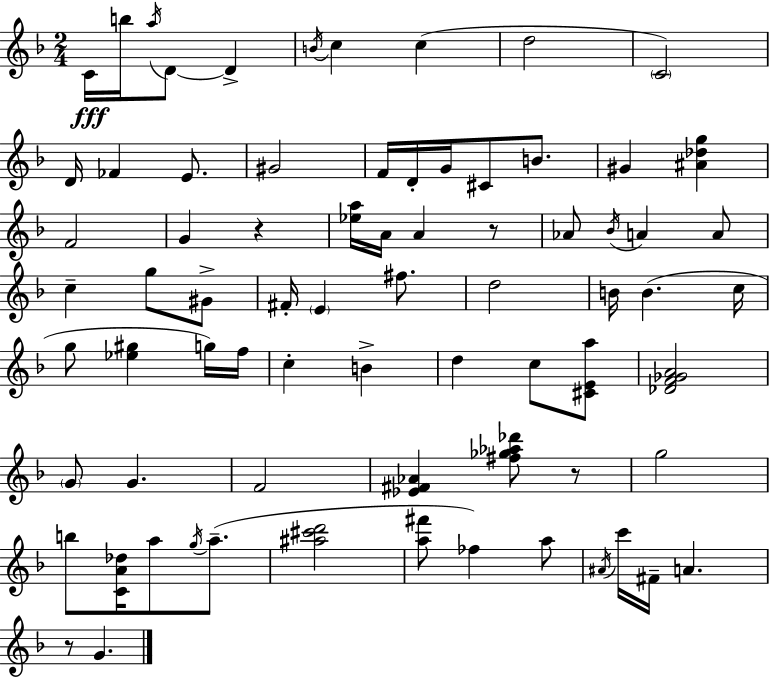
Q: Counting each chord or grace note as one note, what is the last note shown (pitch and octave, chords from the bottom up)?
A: G4